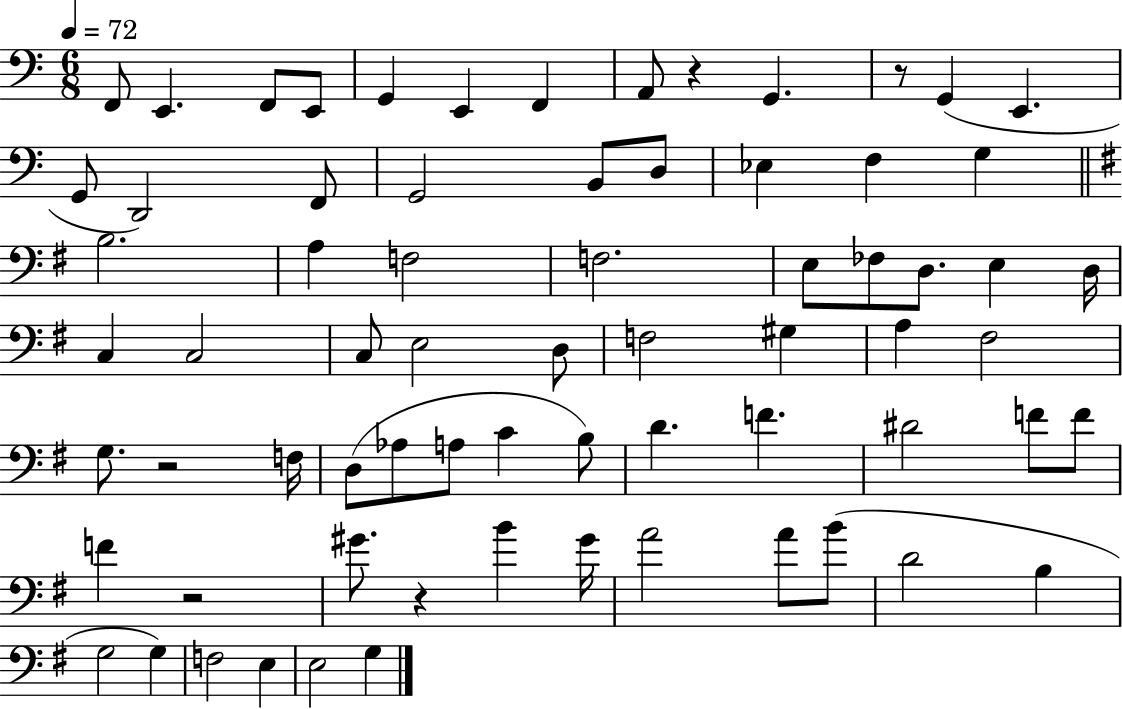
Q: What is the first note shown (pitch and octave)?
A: F2